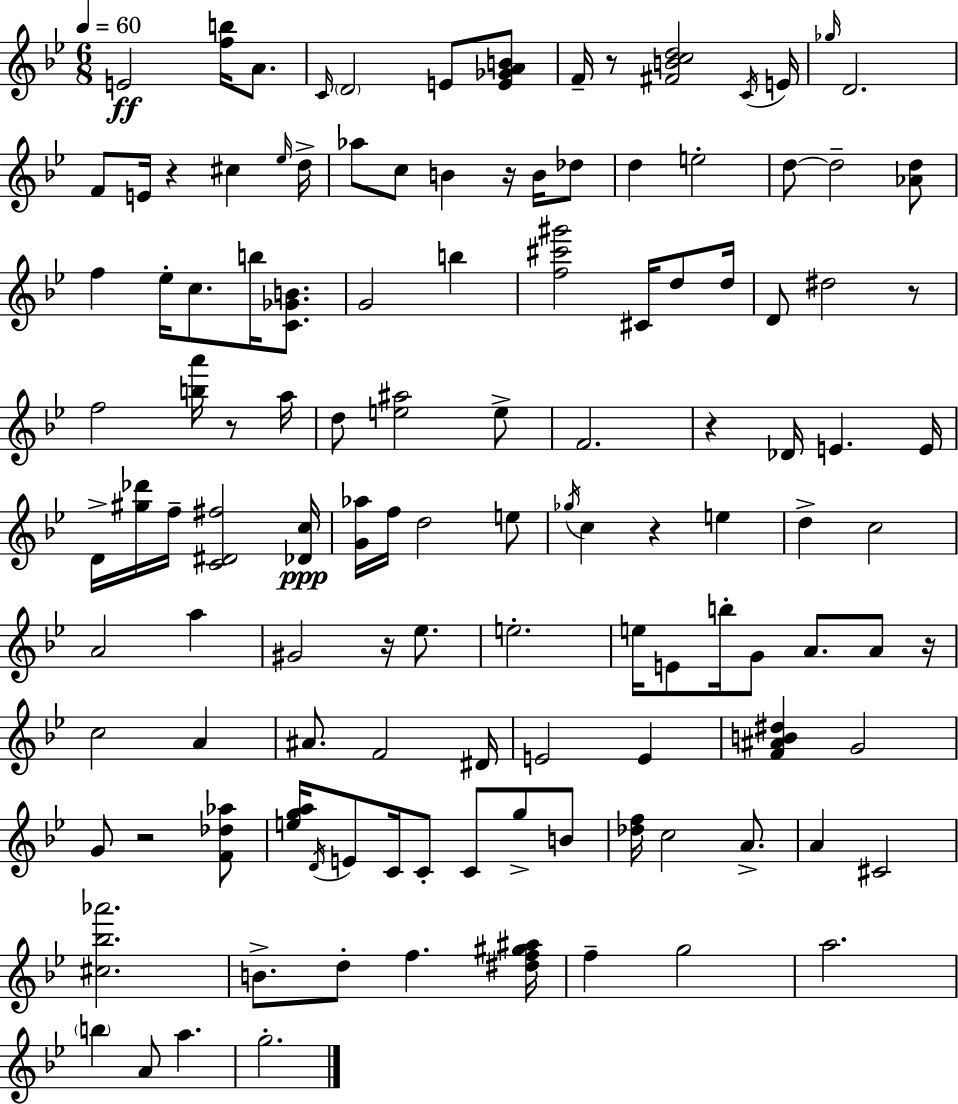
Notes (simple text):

E4/h [F5,B5]/s A4/e. {C4/s} D4/h E4/e [E4,Gb4,A4,B4]/e F4/s R/e [F#4,B4,C5,D5]/h {C4/s} E4/s {Gb5/s} D4/h. F4/e E4/s R/q C#5/q {Eb5/s} D5/s Ab5/e C5/e B4/q R/s B4/s Db5/e D5/q E5/h D5/e D5/h [Ab4,D5]/e F5/q Eb5/s C5/e. B5/s [C4,Gb4,B4]/e. G4/h B5/q [F5,C#6,G#6]/h C#4/s D5/e D5/s D4/e D#5/h R/e F5/h [B5,A6]/s R/e A5/s D5/e [E5,A#5]/h E5/e F4/h. R/q Db4/s E4/q. E4/s D4/s [G#5,Db6]/s F5/s [C4,D#4,F#5]/h [Db4,C5]/s [G4,Ab5]/s F5/s D5/h E5/e {Gb5/s} C5/q R/q E5/q D5/q C5/h A4/h A5/q G#4/h R/s Eb5/e. E5/h. E5/s E4/e B5/s G4/e A4/e. A4/e R/s C5/h A4/q A#4/e. F4/h D#4/s E4/h E4/q [F4,A#4,B4,D#5]/q G4/h G4/e R/h [F4,Db5,Ab5]/e [E5,G5,A5]/s {D4/s} E4/e C4/s C4/e C4/e G5/e B4/e [Db5,F5]/s C5/h A4/e. A4/q C#4/h [C#5,Bb5,Ab6]/h. B4/e. D5/e F5/q. [D#5,F5,G#5,A#5]/s F5/q G5/h A5/h. B5/q A4/e A5/q. G5/h.